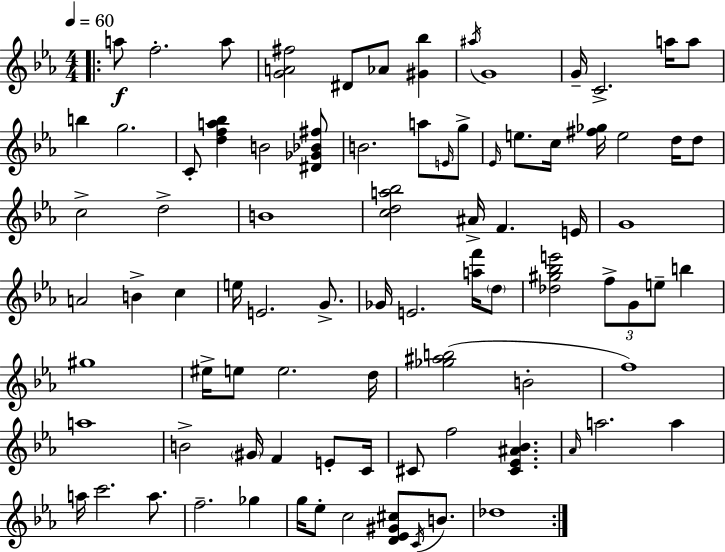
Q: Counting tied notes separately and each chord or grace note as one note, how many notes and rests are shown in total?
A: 85